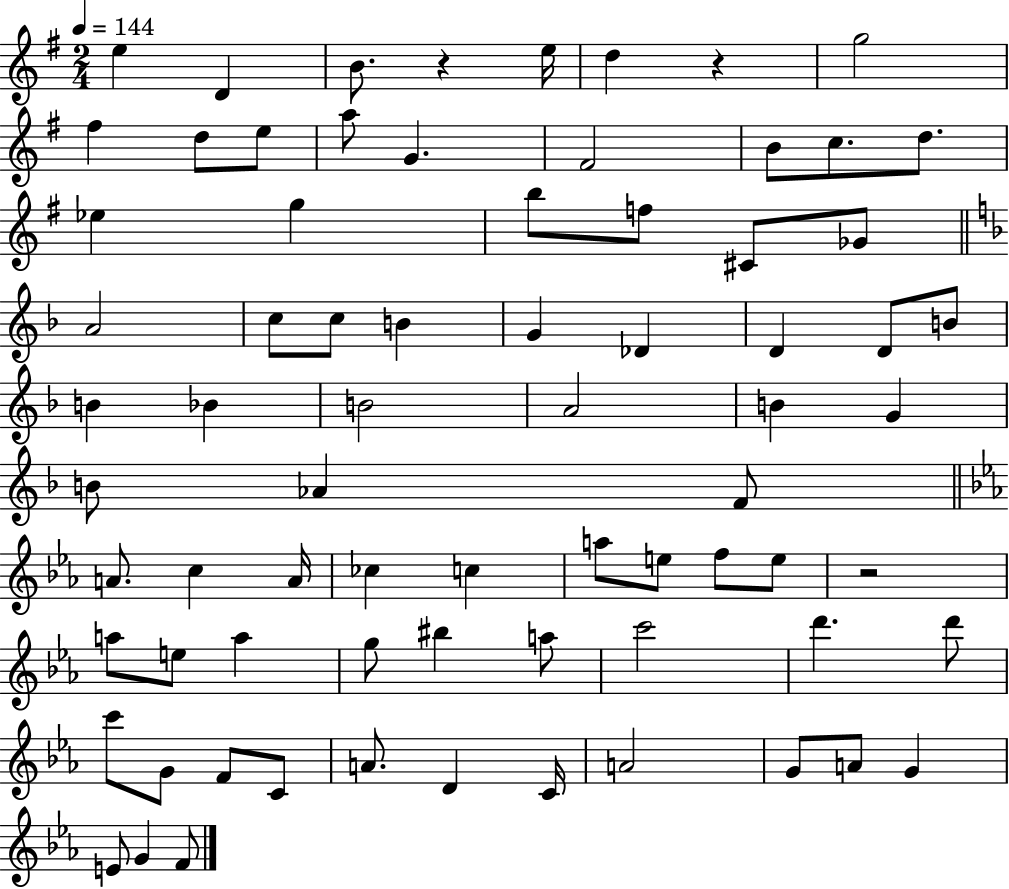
E5/q D4/q B4/e. R/q E5/s D5/q R/q G5/h F#5/q D5/e E5/e A5/e G4/q. F#4/h B4/e C5/e. D5/e. Eb5/q G5/q B5/e F5/e C#4/e Gb4/e A4/h C5/e C5/e B4/q G4/q Db4/q D4/q D4/e B4/e B4/q Bb4/q B4/h A4/h B4/q G4/q B4/e Ab4/q F4/e A4/e. C5/q A4/s Cb5/q C5/q A5/e E5/e F5/e E5/e R/h A5/e E5/e A5/q G5/e B#5/q A5/e C6/h D6/q. D6/e C6/e G4/e F4/e C4/e A4/e. D4/q C4/s A4/h G4/e A4/e G4/q E4/e G4/q F4/e